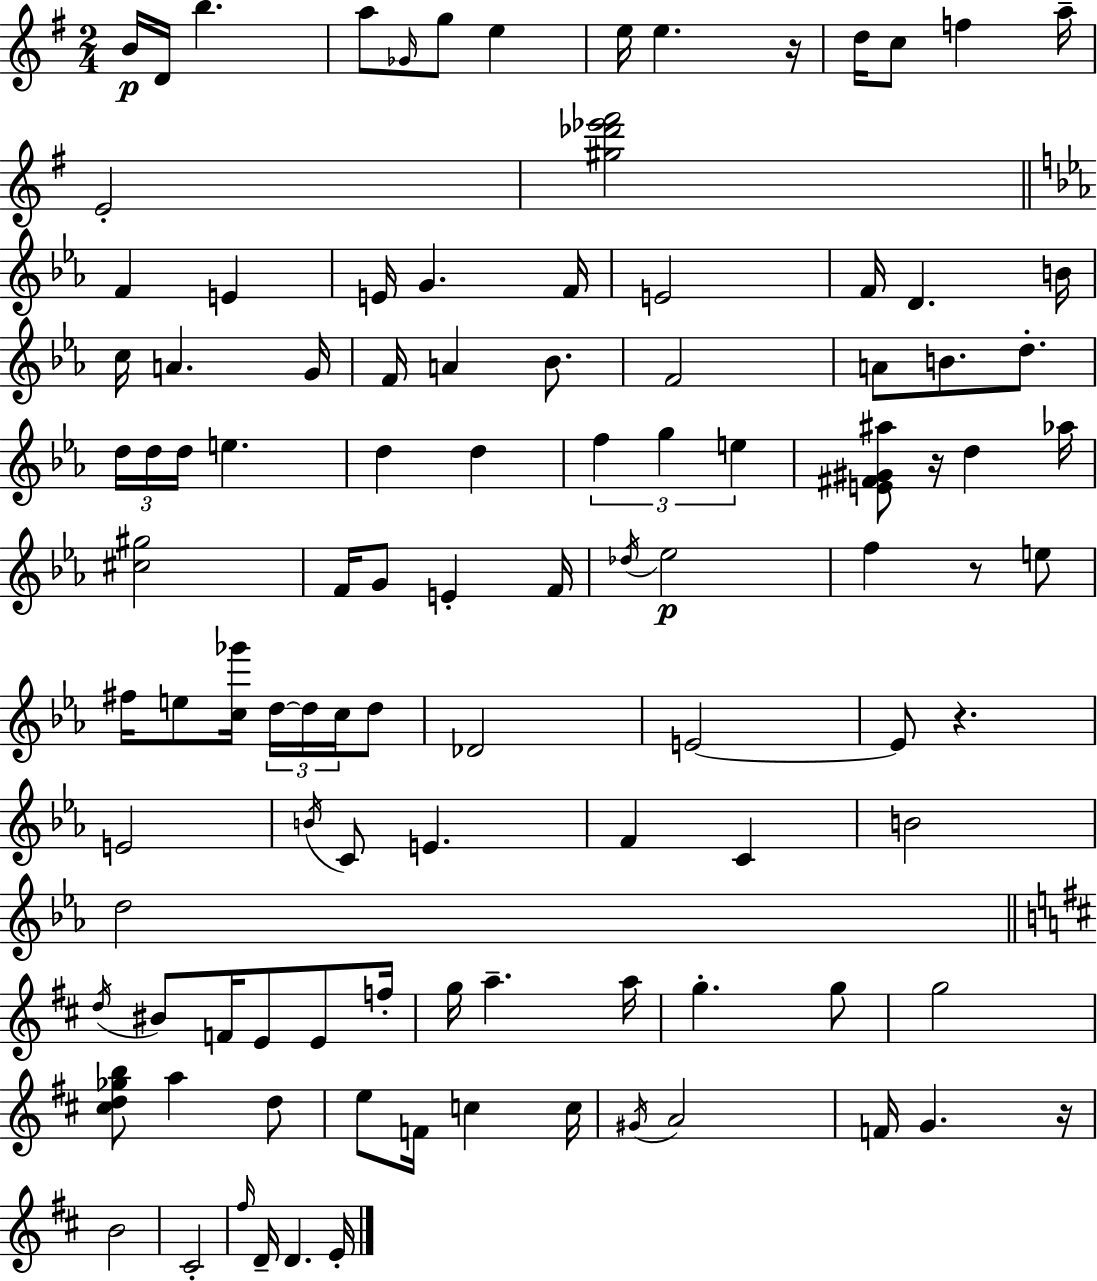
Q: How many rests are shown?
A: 5